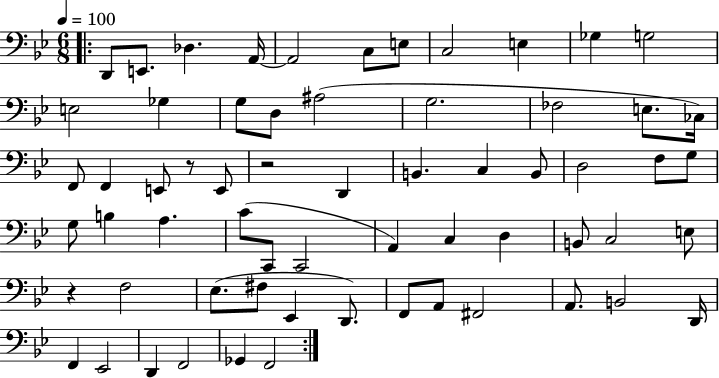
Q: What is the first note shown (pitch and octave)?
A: D2